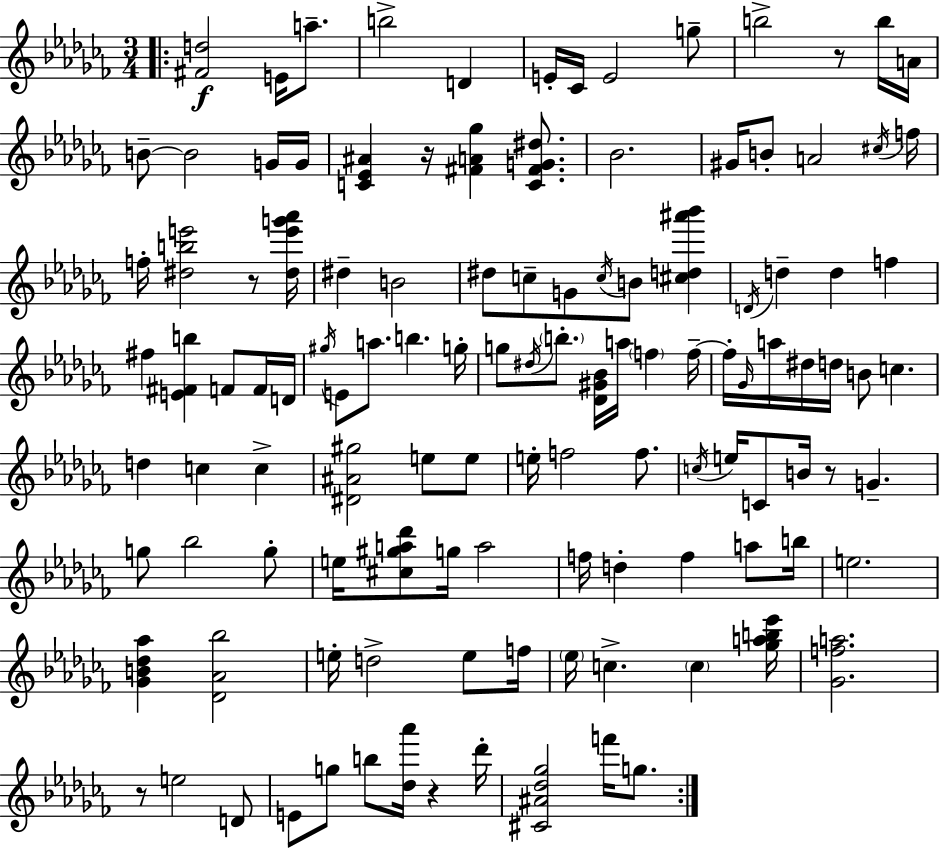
X:1
T:
M:3/4
L:1/8
K:Abm
|: !f![^F=d]4 =E/2 !tenuto!=a3/2 | !accent!=b4 =D2 | .=E/2 C/2 =E4 !tenuto!=g | !accent!=b4 z =b/2 =A/2 |
!tenuto!=B- =B4 =G/2 =G/2 | [=CE^A]2 z/2 [^F=Ag]2 [=C^F=G^d]3/2 | B6 | ^G/2 .=B =A4 {/^c/2} =f/2 |
.=f/2 [^d=b=e']4 z [^d=e'=g'a']/2 | !tenuto!^d2 =B4 | ^d !tenuto!=c =G {/=c/2} =B [^c=d^a'_b']2 | {/=D/2} !tenuto!=d2 =d2 =f2 |
^f2 [=E^F=b]2 =F =F/2 =D/2 | {/^g/2} =E =a3/2 =b3 .=g/2 | =g {/^d/2} .=b3/2 [_D^G_B]/2 =a/2 =f2 !tenuto!=f/2- | .=f/2 {G/2} =a/2 ^d/2 =d/2 =B =c3 |
=d2 =c2 !accent!=c2 | [^D^A^g]4 =e =e | .=e/2 =f4 =f3/2 | {/=c/2} =e/2 =C =B/2 z !tenuto!=G3 |
=g b4 .=g | =e/2 [^c^g=ad'] =g/2 =a4 | =f/2 .=d2 =f2 =a =b/2 | =e6 |
[G=Bda]2 [DA_b]4 | .=e/2 !accent!=d4 =e =f/2 | e/2 !accent!=c3 =c2 [g=a=be']/2 | [G=f=a]6 |
z =e4 =D | =E =g =b [da']/2 z2 .d'/2 | [^C^Adg]4 =f'/2 =g3/2 :|